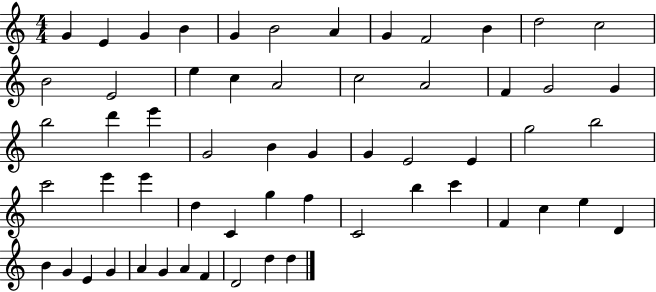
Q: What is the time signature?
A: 4/4